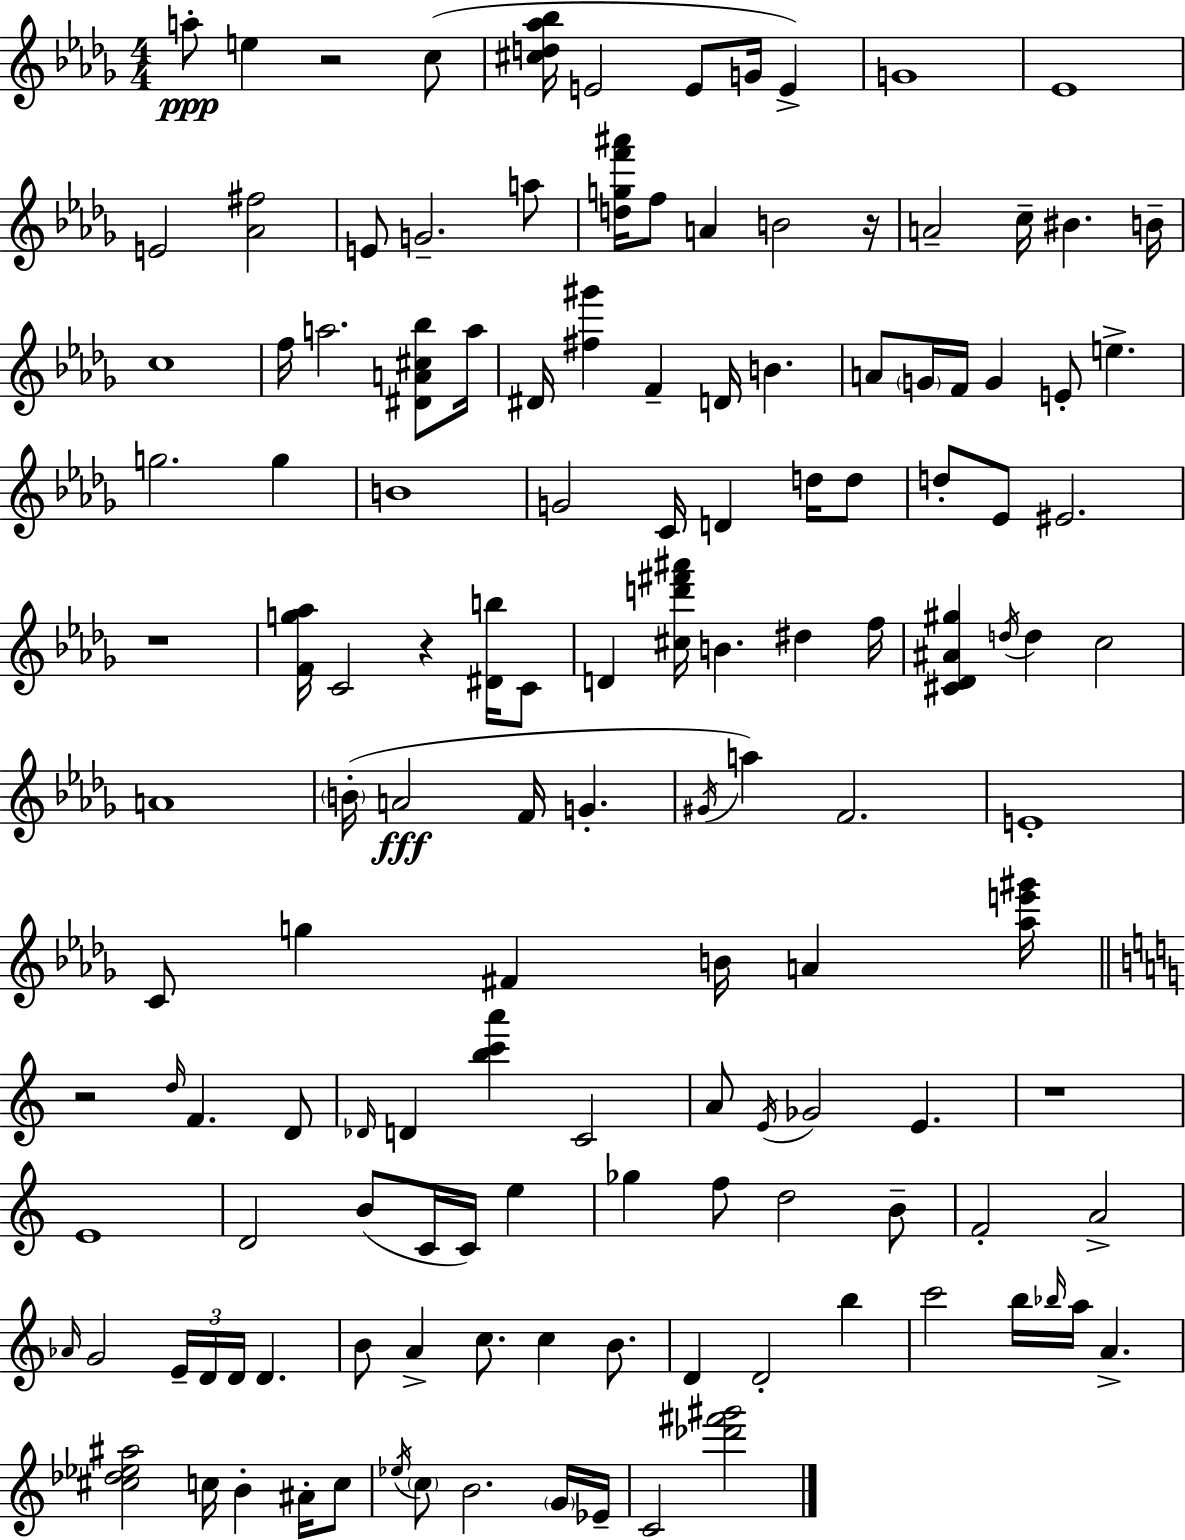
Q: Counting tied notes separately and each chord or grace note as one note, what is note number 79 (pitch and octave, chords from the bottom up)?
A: D5